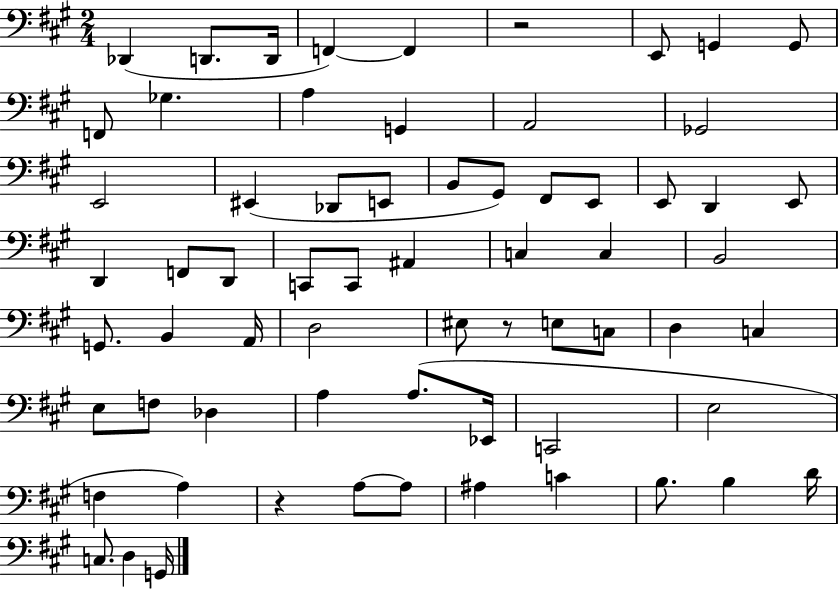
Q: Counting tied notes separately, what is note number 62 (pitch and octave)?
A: D3